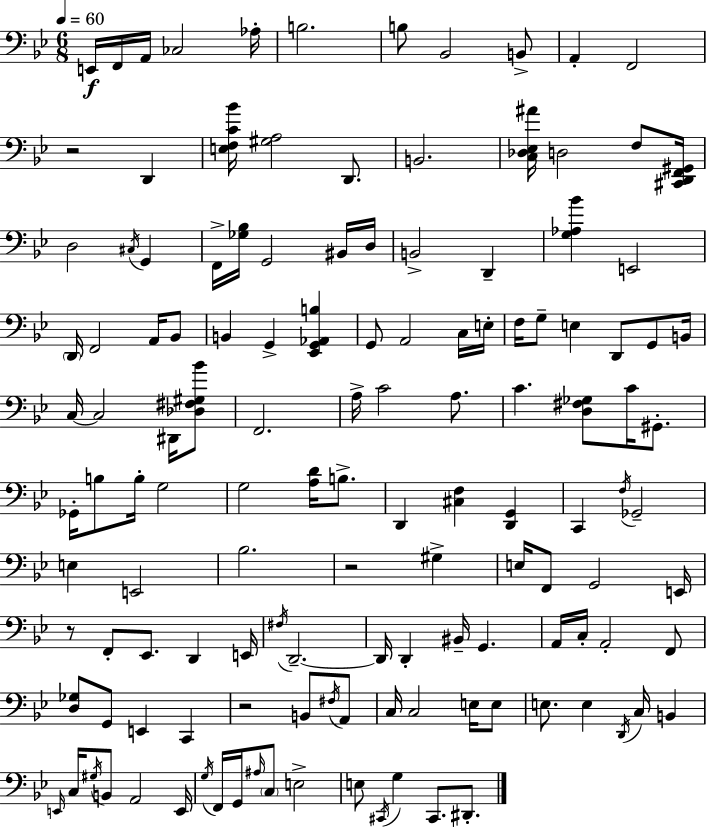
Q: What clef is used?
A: bass